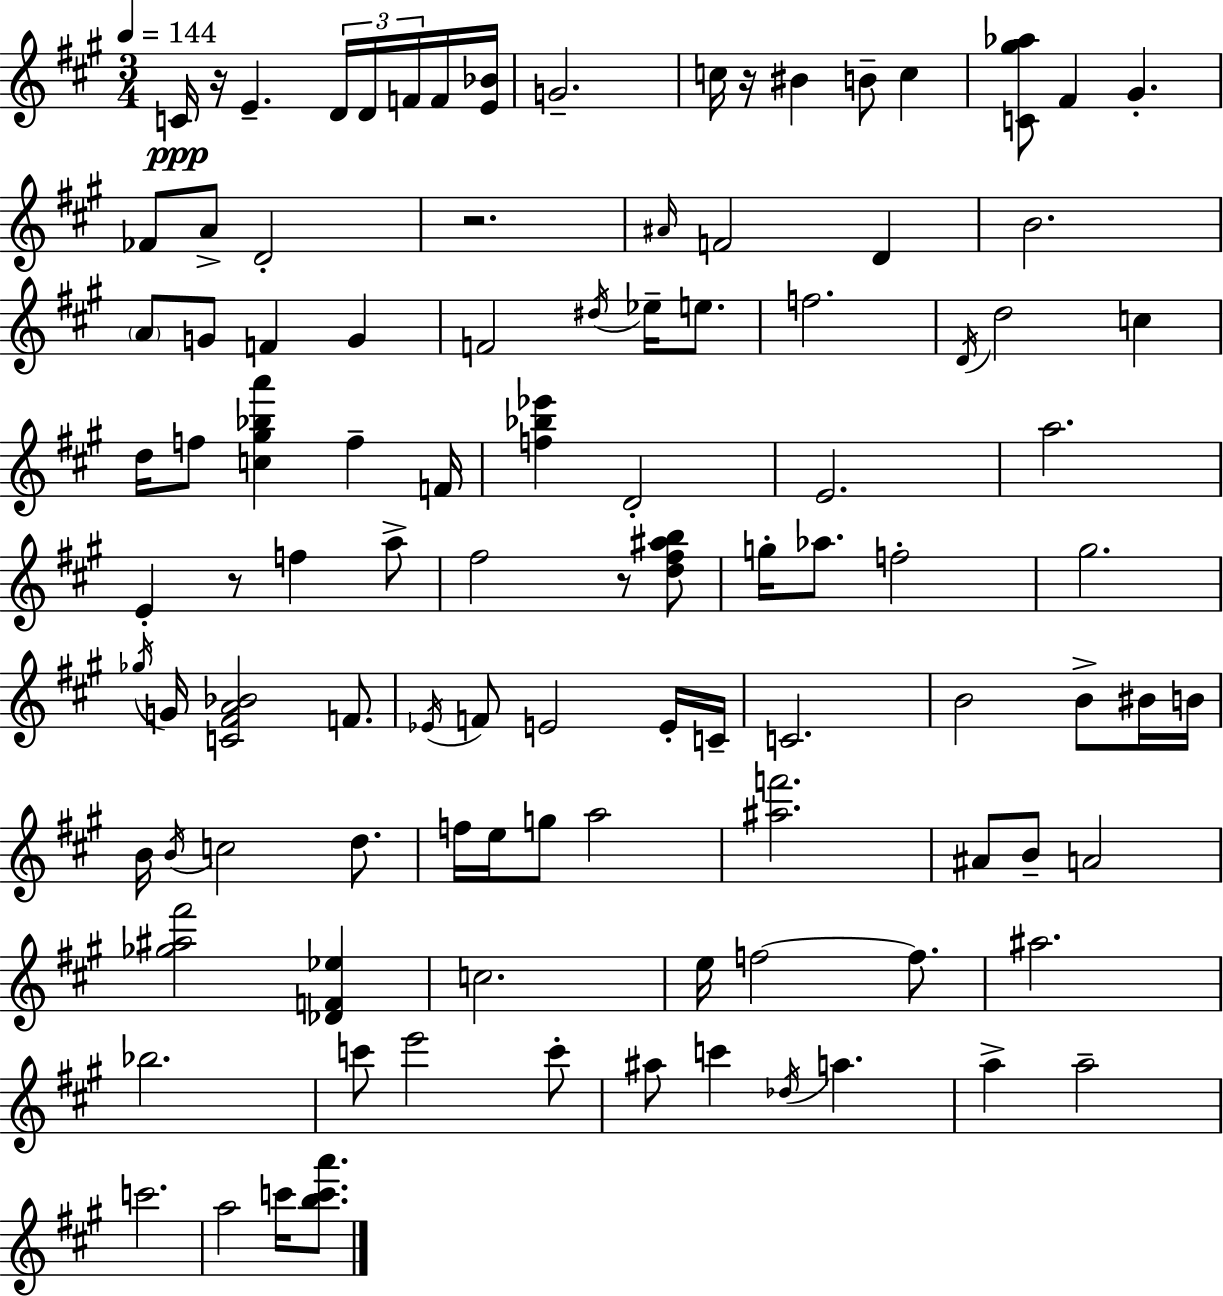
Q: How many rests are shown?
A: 5